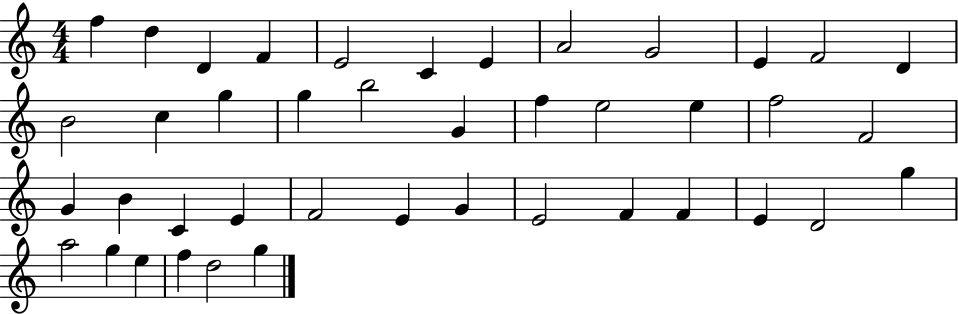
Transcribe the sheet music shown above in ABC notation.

X:1
T:
M:4/4
L:1/8
K:C
f2 d2 D2 F2 | E4 C2 E2 | A4 G4 | E2 F4 D2 |
B4 c2 g2 | g2 b4 G2 | f2 e4 e2 | f4 F4 |
G2 B2 C2 E2 | F4 E2 G2 | E4 F2 F2 | E2 D4 g2 |
a4 g2 e2 | f2 d4 g2 |]